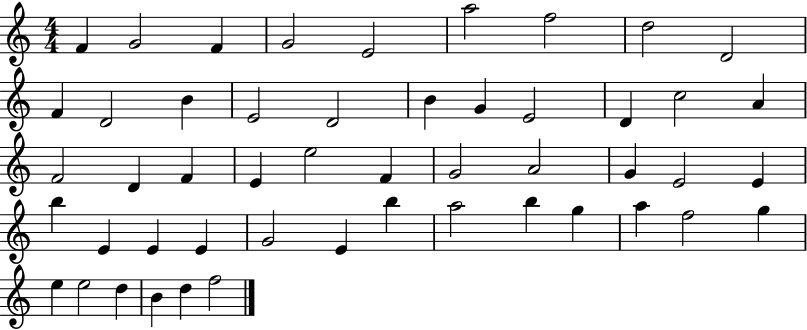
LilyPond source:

{
  \clef treble
  \numericTimeSignature
  \time 4/4
  \key c \major
  f'4 g'2 f'4 | g'2 e'2 | a''2 f''2 | d''2 d'2 | \break f'4 d'2 b'4 | e'2 d'2 | b'4 g'4 e'2 | d'4 c''2 a'4 | \break f'2 d'4 f'4 | e'4 e''2 f'4 | g'2 a'2 | g'4 e'2 e'4 | \break b''4 e'4 e'4 e'4 | g'2 e'4 b''4 | a''2 b''4 g''4 | a''4 f''2 g''4 | \break e''4 e''2 d''4 | b'4 d''4 f''2 | \bar "|."
}